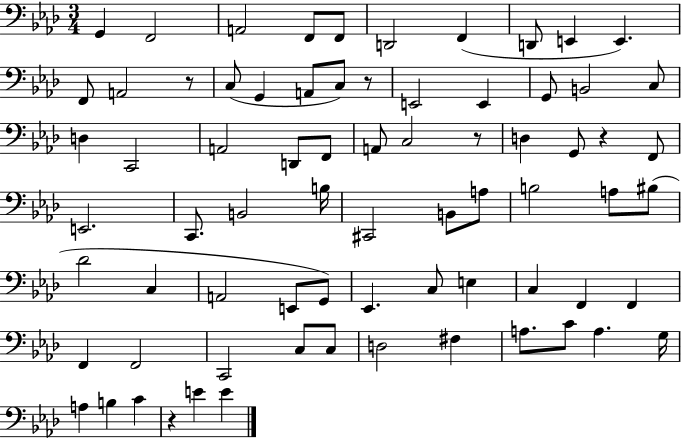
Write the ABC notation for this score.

X:1
T:
M:3/4
L:1/8
K:Ab clef=bass
G,,2 F,,4 | =A,,4 F,, F,, | =D,,4 (F,,2 | =D,, =E,,2 =E,,3) |
F,, =A,,4 z | (C, G,,2 =A,, C,) z | =E,,4 =E,,2 | G,, =B,,4 C, |
=D,2 C,,4 | =A,,4 =D,, F,, | =A,, C,4 z | =D,2 G,, z2 F,, |
=E,,6 | C,,3/2 =B,,4 =B,/2 | ^C,,4 =B,, =A, | =B,4 =A, (^B, |
D4 C,2 | =A,,4 =E,, G,,) | E,,3 C, =E,2 | C,2 F,,2 F,,2 |
F,,2 F,,4 | C,,4 C, C, | =D,4 ^F,2 | =A,3/2 C =A,3 G,/2 |
=A,2 =B,2 C2 | z2 =E2 =E2 |]